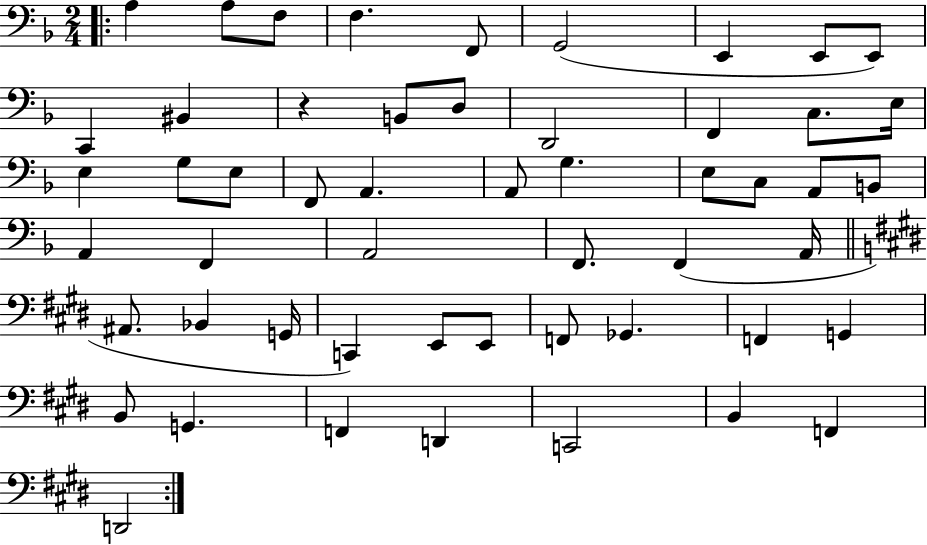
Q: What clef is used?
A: bass